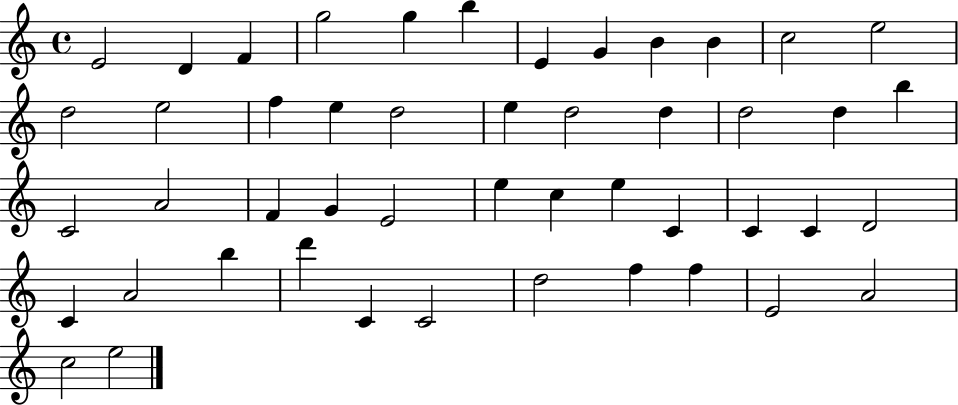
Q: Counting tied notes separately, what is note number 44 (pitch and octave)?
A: F5